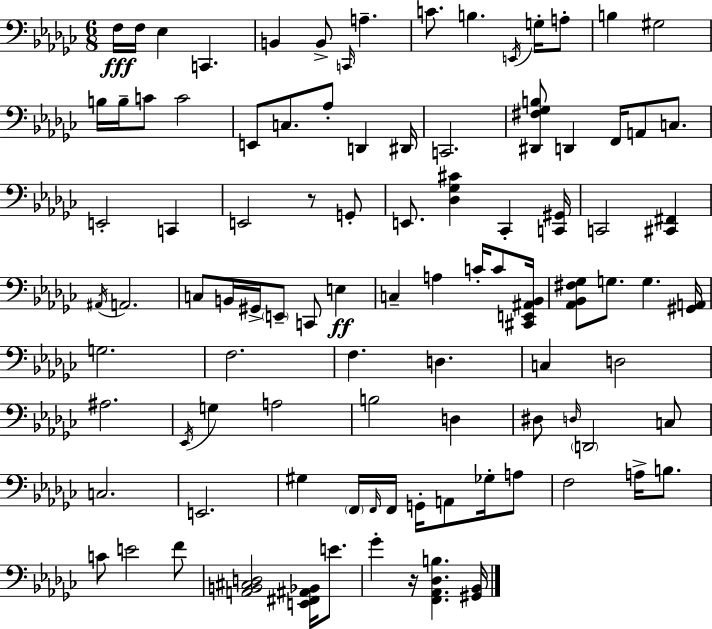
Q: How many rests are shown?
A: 2